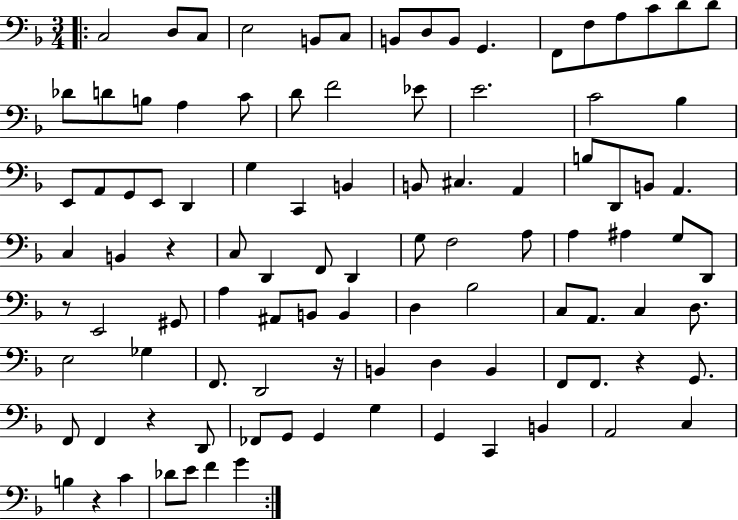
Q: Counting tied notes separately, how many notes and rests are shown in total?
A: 101